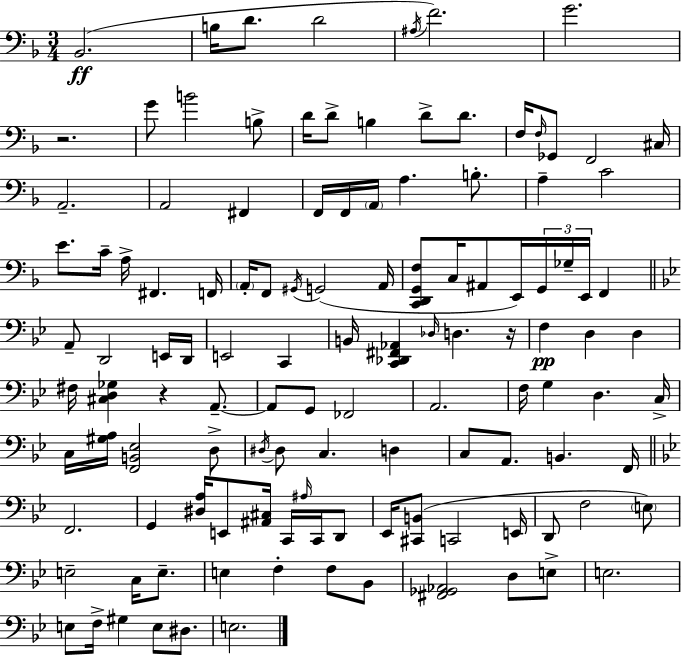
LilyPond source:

{
  \clef bass
  \numericTimeSignature
  \time 3/4
  \key f \major
  bes,2.(\ff | b16 d'8. d'2 | \acciaccatura { ais16 } f'2.) | g'2. | \break r2. | g'8 b'2 b8-> | d'16 d'8-> b4 d'8-> d'8. | f16 \grace { f16 } ges,8 f,2 cis16 | \break a,2.-- | a,2 fis,4 | f,16 f,16 \parenthesize a,16 a4. b8.-. | a4-- c'2 | \break e'8. c'16-- a16-> fis,4. f,16 | \parenthesize a,16-. f,8 \acciaccatura { gis,16 } g,2( a,16 | <c, d, g, f>8 c16 ais,8 e,16) \tuplet 3/2 { g,16 ges16-- e,16 } f,4 | \bar "||" \break \key bes \major a,8-- d,2 e,16 d,16 | e,2 c,4 | b,16 <c, des, fis, aes,>4 \grace { des16 } d4. r16 | f4\pp d4 d4 | \break fis16 <cis d ges>4 r4 a,8.--~ | a,8 g,8 fes,2 | a,2. | f16 g4 d4. c16-> | \break c16 <gis a>16 <f, b, ees>2 d8-> | \acciaccatura { dis16 } dis8 c4. d4 | c8 a,8. b,4. f,16 | \bar "||" \break \key bes \major f,2. | g,4 <dis a>16 e,8 <ais, cis>16 c,16 \grace { ais16 } c,16 d,8 | ees,16 <cis, b,>8( c,2 e,16 | d,8 f2 \parenthesize e8) | \break e2-- c16 e8.-- | e4 f4-. f8 bes,8 | <fis, ges, aes,>2 d8 e8-> | e2. | \break e8 f16-> gis4 e8 dis8. | e2. | \bar "|."
}